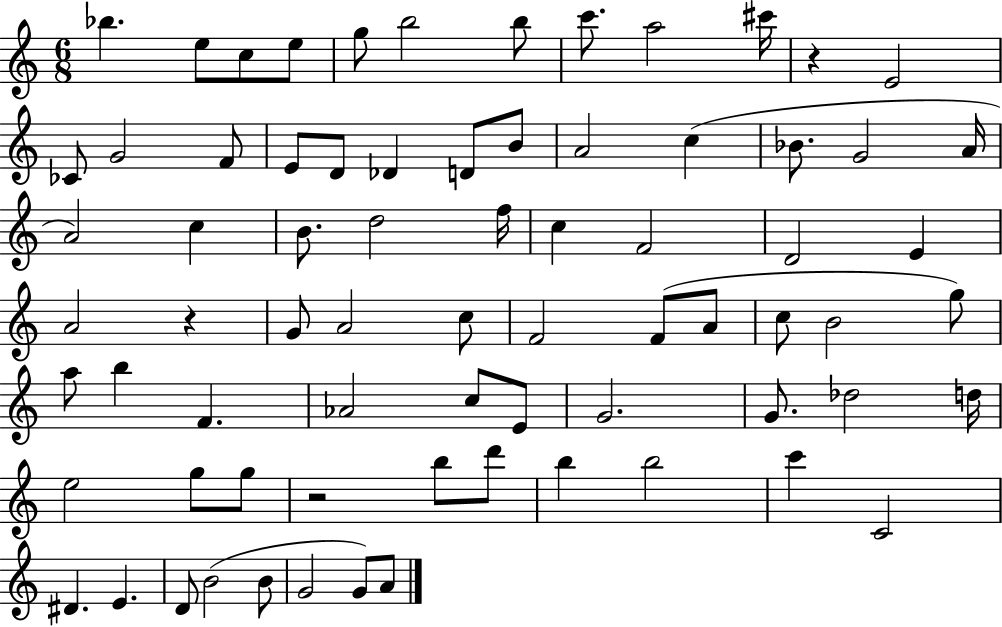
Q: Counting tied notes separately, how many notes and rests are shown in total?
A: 73